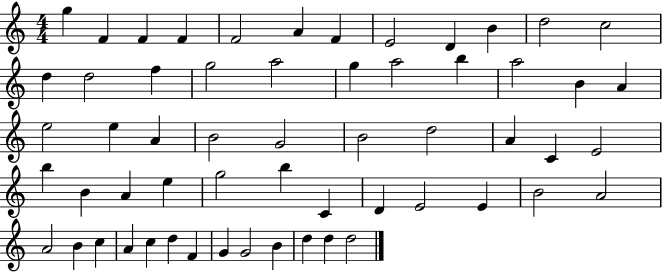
G5/q F4/q F4/q F4/q F4/h A4/q F4/q E4/h D4/q B4/q D5/h C5/h D5/q D5/h F5/q G5/h A5/h G5/q A5/h B5/q A5/h B4/q A4/q E5/h E5/q A4/q B4/h G4/h B4/h D5/h A4/q C4/q E4/h B5/q B4/q A4/q E5/q G5/h B5/q C4/q D4/q E4/h E4/q B4/h A4/h A4/h B4/q C5/q A4/q C5/q D5/q F4/q G4/q G4/h B4/q D5/q D5/q D5/h